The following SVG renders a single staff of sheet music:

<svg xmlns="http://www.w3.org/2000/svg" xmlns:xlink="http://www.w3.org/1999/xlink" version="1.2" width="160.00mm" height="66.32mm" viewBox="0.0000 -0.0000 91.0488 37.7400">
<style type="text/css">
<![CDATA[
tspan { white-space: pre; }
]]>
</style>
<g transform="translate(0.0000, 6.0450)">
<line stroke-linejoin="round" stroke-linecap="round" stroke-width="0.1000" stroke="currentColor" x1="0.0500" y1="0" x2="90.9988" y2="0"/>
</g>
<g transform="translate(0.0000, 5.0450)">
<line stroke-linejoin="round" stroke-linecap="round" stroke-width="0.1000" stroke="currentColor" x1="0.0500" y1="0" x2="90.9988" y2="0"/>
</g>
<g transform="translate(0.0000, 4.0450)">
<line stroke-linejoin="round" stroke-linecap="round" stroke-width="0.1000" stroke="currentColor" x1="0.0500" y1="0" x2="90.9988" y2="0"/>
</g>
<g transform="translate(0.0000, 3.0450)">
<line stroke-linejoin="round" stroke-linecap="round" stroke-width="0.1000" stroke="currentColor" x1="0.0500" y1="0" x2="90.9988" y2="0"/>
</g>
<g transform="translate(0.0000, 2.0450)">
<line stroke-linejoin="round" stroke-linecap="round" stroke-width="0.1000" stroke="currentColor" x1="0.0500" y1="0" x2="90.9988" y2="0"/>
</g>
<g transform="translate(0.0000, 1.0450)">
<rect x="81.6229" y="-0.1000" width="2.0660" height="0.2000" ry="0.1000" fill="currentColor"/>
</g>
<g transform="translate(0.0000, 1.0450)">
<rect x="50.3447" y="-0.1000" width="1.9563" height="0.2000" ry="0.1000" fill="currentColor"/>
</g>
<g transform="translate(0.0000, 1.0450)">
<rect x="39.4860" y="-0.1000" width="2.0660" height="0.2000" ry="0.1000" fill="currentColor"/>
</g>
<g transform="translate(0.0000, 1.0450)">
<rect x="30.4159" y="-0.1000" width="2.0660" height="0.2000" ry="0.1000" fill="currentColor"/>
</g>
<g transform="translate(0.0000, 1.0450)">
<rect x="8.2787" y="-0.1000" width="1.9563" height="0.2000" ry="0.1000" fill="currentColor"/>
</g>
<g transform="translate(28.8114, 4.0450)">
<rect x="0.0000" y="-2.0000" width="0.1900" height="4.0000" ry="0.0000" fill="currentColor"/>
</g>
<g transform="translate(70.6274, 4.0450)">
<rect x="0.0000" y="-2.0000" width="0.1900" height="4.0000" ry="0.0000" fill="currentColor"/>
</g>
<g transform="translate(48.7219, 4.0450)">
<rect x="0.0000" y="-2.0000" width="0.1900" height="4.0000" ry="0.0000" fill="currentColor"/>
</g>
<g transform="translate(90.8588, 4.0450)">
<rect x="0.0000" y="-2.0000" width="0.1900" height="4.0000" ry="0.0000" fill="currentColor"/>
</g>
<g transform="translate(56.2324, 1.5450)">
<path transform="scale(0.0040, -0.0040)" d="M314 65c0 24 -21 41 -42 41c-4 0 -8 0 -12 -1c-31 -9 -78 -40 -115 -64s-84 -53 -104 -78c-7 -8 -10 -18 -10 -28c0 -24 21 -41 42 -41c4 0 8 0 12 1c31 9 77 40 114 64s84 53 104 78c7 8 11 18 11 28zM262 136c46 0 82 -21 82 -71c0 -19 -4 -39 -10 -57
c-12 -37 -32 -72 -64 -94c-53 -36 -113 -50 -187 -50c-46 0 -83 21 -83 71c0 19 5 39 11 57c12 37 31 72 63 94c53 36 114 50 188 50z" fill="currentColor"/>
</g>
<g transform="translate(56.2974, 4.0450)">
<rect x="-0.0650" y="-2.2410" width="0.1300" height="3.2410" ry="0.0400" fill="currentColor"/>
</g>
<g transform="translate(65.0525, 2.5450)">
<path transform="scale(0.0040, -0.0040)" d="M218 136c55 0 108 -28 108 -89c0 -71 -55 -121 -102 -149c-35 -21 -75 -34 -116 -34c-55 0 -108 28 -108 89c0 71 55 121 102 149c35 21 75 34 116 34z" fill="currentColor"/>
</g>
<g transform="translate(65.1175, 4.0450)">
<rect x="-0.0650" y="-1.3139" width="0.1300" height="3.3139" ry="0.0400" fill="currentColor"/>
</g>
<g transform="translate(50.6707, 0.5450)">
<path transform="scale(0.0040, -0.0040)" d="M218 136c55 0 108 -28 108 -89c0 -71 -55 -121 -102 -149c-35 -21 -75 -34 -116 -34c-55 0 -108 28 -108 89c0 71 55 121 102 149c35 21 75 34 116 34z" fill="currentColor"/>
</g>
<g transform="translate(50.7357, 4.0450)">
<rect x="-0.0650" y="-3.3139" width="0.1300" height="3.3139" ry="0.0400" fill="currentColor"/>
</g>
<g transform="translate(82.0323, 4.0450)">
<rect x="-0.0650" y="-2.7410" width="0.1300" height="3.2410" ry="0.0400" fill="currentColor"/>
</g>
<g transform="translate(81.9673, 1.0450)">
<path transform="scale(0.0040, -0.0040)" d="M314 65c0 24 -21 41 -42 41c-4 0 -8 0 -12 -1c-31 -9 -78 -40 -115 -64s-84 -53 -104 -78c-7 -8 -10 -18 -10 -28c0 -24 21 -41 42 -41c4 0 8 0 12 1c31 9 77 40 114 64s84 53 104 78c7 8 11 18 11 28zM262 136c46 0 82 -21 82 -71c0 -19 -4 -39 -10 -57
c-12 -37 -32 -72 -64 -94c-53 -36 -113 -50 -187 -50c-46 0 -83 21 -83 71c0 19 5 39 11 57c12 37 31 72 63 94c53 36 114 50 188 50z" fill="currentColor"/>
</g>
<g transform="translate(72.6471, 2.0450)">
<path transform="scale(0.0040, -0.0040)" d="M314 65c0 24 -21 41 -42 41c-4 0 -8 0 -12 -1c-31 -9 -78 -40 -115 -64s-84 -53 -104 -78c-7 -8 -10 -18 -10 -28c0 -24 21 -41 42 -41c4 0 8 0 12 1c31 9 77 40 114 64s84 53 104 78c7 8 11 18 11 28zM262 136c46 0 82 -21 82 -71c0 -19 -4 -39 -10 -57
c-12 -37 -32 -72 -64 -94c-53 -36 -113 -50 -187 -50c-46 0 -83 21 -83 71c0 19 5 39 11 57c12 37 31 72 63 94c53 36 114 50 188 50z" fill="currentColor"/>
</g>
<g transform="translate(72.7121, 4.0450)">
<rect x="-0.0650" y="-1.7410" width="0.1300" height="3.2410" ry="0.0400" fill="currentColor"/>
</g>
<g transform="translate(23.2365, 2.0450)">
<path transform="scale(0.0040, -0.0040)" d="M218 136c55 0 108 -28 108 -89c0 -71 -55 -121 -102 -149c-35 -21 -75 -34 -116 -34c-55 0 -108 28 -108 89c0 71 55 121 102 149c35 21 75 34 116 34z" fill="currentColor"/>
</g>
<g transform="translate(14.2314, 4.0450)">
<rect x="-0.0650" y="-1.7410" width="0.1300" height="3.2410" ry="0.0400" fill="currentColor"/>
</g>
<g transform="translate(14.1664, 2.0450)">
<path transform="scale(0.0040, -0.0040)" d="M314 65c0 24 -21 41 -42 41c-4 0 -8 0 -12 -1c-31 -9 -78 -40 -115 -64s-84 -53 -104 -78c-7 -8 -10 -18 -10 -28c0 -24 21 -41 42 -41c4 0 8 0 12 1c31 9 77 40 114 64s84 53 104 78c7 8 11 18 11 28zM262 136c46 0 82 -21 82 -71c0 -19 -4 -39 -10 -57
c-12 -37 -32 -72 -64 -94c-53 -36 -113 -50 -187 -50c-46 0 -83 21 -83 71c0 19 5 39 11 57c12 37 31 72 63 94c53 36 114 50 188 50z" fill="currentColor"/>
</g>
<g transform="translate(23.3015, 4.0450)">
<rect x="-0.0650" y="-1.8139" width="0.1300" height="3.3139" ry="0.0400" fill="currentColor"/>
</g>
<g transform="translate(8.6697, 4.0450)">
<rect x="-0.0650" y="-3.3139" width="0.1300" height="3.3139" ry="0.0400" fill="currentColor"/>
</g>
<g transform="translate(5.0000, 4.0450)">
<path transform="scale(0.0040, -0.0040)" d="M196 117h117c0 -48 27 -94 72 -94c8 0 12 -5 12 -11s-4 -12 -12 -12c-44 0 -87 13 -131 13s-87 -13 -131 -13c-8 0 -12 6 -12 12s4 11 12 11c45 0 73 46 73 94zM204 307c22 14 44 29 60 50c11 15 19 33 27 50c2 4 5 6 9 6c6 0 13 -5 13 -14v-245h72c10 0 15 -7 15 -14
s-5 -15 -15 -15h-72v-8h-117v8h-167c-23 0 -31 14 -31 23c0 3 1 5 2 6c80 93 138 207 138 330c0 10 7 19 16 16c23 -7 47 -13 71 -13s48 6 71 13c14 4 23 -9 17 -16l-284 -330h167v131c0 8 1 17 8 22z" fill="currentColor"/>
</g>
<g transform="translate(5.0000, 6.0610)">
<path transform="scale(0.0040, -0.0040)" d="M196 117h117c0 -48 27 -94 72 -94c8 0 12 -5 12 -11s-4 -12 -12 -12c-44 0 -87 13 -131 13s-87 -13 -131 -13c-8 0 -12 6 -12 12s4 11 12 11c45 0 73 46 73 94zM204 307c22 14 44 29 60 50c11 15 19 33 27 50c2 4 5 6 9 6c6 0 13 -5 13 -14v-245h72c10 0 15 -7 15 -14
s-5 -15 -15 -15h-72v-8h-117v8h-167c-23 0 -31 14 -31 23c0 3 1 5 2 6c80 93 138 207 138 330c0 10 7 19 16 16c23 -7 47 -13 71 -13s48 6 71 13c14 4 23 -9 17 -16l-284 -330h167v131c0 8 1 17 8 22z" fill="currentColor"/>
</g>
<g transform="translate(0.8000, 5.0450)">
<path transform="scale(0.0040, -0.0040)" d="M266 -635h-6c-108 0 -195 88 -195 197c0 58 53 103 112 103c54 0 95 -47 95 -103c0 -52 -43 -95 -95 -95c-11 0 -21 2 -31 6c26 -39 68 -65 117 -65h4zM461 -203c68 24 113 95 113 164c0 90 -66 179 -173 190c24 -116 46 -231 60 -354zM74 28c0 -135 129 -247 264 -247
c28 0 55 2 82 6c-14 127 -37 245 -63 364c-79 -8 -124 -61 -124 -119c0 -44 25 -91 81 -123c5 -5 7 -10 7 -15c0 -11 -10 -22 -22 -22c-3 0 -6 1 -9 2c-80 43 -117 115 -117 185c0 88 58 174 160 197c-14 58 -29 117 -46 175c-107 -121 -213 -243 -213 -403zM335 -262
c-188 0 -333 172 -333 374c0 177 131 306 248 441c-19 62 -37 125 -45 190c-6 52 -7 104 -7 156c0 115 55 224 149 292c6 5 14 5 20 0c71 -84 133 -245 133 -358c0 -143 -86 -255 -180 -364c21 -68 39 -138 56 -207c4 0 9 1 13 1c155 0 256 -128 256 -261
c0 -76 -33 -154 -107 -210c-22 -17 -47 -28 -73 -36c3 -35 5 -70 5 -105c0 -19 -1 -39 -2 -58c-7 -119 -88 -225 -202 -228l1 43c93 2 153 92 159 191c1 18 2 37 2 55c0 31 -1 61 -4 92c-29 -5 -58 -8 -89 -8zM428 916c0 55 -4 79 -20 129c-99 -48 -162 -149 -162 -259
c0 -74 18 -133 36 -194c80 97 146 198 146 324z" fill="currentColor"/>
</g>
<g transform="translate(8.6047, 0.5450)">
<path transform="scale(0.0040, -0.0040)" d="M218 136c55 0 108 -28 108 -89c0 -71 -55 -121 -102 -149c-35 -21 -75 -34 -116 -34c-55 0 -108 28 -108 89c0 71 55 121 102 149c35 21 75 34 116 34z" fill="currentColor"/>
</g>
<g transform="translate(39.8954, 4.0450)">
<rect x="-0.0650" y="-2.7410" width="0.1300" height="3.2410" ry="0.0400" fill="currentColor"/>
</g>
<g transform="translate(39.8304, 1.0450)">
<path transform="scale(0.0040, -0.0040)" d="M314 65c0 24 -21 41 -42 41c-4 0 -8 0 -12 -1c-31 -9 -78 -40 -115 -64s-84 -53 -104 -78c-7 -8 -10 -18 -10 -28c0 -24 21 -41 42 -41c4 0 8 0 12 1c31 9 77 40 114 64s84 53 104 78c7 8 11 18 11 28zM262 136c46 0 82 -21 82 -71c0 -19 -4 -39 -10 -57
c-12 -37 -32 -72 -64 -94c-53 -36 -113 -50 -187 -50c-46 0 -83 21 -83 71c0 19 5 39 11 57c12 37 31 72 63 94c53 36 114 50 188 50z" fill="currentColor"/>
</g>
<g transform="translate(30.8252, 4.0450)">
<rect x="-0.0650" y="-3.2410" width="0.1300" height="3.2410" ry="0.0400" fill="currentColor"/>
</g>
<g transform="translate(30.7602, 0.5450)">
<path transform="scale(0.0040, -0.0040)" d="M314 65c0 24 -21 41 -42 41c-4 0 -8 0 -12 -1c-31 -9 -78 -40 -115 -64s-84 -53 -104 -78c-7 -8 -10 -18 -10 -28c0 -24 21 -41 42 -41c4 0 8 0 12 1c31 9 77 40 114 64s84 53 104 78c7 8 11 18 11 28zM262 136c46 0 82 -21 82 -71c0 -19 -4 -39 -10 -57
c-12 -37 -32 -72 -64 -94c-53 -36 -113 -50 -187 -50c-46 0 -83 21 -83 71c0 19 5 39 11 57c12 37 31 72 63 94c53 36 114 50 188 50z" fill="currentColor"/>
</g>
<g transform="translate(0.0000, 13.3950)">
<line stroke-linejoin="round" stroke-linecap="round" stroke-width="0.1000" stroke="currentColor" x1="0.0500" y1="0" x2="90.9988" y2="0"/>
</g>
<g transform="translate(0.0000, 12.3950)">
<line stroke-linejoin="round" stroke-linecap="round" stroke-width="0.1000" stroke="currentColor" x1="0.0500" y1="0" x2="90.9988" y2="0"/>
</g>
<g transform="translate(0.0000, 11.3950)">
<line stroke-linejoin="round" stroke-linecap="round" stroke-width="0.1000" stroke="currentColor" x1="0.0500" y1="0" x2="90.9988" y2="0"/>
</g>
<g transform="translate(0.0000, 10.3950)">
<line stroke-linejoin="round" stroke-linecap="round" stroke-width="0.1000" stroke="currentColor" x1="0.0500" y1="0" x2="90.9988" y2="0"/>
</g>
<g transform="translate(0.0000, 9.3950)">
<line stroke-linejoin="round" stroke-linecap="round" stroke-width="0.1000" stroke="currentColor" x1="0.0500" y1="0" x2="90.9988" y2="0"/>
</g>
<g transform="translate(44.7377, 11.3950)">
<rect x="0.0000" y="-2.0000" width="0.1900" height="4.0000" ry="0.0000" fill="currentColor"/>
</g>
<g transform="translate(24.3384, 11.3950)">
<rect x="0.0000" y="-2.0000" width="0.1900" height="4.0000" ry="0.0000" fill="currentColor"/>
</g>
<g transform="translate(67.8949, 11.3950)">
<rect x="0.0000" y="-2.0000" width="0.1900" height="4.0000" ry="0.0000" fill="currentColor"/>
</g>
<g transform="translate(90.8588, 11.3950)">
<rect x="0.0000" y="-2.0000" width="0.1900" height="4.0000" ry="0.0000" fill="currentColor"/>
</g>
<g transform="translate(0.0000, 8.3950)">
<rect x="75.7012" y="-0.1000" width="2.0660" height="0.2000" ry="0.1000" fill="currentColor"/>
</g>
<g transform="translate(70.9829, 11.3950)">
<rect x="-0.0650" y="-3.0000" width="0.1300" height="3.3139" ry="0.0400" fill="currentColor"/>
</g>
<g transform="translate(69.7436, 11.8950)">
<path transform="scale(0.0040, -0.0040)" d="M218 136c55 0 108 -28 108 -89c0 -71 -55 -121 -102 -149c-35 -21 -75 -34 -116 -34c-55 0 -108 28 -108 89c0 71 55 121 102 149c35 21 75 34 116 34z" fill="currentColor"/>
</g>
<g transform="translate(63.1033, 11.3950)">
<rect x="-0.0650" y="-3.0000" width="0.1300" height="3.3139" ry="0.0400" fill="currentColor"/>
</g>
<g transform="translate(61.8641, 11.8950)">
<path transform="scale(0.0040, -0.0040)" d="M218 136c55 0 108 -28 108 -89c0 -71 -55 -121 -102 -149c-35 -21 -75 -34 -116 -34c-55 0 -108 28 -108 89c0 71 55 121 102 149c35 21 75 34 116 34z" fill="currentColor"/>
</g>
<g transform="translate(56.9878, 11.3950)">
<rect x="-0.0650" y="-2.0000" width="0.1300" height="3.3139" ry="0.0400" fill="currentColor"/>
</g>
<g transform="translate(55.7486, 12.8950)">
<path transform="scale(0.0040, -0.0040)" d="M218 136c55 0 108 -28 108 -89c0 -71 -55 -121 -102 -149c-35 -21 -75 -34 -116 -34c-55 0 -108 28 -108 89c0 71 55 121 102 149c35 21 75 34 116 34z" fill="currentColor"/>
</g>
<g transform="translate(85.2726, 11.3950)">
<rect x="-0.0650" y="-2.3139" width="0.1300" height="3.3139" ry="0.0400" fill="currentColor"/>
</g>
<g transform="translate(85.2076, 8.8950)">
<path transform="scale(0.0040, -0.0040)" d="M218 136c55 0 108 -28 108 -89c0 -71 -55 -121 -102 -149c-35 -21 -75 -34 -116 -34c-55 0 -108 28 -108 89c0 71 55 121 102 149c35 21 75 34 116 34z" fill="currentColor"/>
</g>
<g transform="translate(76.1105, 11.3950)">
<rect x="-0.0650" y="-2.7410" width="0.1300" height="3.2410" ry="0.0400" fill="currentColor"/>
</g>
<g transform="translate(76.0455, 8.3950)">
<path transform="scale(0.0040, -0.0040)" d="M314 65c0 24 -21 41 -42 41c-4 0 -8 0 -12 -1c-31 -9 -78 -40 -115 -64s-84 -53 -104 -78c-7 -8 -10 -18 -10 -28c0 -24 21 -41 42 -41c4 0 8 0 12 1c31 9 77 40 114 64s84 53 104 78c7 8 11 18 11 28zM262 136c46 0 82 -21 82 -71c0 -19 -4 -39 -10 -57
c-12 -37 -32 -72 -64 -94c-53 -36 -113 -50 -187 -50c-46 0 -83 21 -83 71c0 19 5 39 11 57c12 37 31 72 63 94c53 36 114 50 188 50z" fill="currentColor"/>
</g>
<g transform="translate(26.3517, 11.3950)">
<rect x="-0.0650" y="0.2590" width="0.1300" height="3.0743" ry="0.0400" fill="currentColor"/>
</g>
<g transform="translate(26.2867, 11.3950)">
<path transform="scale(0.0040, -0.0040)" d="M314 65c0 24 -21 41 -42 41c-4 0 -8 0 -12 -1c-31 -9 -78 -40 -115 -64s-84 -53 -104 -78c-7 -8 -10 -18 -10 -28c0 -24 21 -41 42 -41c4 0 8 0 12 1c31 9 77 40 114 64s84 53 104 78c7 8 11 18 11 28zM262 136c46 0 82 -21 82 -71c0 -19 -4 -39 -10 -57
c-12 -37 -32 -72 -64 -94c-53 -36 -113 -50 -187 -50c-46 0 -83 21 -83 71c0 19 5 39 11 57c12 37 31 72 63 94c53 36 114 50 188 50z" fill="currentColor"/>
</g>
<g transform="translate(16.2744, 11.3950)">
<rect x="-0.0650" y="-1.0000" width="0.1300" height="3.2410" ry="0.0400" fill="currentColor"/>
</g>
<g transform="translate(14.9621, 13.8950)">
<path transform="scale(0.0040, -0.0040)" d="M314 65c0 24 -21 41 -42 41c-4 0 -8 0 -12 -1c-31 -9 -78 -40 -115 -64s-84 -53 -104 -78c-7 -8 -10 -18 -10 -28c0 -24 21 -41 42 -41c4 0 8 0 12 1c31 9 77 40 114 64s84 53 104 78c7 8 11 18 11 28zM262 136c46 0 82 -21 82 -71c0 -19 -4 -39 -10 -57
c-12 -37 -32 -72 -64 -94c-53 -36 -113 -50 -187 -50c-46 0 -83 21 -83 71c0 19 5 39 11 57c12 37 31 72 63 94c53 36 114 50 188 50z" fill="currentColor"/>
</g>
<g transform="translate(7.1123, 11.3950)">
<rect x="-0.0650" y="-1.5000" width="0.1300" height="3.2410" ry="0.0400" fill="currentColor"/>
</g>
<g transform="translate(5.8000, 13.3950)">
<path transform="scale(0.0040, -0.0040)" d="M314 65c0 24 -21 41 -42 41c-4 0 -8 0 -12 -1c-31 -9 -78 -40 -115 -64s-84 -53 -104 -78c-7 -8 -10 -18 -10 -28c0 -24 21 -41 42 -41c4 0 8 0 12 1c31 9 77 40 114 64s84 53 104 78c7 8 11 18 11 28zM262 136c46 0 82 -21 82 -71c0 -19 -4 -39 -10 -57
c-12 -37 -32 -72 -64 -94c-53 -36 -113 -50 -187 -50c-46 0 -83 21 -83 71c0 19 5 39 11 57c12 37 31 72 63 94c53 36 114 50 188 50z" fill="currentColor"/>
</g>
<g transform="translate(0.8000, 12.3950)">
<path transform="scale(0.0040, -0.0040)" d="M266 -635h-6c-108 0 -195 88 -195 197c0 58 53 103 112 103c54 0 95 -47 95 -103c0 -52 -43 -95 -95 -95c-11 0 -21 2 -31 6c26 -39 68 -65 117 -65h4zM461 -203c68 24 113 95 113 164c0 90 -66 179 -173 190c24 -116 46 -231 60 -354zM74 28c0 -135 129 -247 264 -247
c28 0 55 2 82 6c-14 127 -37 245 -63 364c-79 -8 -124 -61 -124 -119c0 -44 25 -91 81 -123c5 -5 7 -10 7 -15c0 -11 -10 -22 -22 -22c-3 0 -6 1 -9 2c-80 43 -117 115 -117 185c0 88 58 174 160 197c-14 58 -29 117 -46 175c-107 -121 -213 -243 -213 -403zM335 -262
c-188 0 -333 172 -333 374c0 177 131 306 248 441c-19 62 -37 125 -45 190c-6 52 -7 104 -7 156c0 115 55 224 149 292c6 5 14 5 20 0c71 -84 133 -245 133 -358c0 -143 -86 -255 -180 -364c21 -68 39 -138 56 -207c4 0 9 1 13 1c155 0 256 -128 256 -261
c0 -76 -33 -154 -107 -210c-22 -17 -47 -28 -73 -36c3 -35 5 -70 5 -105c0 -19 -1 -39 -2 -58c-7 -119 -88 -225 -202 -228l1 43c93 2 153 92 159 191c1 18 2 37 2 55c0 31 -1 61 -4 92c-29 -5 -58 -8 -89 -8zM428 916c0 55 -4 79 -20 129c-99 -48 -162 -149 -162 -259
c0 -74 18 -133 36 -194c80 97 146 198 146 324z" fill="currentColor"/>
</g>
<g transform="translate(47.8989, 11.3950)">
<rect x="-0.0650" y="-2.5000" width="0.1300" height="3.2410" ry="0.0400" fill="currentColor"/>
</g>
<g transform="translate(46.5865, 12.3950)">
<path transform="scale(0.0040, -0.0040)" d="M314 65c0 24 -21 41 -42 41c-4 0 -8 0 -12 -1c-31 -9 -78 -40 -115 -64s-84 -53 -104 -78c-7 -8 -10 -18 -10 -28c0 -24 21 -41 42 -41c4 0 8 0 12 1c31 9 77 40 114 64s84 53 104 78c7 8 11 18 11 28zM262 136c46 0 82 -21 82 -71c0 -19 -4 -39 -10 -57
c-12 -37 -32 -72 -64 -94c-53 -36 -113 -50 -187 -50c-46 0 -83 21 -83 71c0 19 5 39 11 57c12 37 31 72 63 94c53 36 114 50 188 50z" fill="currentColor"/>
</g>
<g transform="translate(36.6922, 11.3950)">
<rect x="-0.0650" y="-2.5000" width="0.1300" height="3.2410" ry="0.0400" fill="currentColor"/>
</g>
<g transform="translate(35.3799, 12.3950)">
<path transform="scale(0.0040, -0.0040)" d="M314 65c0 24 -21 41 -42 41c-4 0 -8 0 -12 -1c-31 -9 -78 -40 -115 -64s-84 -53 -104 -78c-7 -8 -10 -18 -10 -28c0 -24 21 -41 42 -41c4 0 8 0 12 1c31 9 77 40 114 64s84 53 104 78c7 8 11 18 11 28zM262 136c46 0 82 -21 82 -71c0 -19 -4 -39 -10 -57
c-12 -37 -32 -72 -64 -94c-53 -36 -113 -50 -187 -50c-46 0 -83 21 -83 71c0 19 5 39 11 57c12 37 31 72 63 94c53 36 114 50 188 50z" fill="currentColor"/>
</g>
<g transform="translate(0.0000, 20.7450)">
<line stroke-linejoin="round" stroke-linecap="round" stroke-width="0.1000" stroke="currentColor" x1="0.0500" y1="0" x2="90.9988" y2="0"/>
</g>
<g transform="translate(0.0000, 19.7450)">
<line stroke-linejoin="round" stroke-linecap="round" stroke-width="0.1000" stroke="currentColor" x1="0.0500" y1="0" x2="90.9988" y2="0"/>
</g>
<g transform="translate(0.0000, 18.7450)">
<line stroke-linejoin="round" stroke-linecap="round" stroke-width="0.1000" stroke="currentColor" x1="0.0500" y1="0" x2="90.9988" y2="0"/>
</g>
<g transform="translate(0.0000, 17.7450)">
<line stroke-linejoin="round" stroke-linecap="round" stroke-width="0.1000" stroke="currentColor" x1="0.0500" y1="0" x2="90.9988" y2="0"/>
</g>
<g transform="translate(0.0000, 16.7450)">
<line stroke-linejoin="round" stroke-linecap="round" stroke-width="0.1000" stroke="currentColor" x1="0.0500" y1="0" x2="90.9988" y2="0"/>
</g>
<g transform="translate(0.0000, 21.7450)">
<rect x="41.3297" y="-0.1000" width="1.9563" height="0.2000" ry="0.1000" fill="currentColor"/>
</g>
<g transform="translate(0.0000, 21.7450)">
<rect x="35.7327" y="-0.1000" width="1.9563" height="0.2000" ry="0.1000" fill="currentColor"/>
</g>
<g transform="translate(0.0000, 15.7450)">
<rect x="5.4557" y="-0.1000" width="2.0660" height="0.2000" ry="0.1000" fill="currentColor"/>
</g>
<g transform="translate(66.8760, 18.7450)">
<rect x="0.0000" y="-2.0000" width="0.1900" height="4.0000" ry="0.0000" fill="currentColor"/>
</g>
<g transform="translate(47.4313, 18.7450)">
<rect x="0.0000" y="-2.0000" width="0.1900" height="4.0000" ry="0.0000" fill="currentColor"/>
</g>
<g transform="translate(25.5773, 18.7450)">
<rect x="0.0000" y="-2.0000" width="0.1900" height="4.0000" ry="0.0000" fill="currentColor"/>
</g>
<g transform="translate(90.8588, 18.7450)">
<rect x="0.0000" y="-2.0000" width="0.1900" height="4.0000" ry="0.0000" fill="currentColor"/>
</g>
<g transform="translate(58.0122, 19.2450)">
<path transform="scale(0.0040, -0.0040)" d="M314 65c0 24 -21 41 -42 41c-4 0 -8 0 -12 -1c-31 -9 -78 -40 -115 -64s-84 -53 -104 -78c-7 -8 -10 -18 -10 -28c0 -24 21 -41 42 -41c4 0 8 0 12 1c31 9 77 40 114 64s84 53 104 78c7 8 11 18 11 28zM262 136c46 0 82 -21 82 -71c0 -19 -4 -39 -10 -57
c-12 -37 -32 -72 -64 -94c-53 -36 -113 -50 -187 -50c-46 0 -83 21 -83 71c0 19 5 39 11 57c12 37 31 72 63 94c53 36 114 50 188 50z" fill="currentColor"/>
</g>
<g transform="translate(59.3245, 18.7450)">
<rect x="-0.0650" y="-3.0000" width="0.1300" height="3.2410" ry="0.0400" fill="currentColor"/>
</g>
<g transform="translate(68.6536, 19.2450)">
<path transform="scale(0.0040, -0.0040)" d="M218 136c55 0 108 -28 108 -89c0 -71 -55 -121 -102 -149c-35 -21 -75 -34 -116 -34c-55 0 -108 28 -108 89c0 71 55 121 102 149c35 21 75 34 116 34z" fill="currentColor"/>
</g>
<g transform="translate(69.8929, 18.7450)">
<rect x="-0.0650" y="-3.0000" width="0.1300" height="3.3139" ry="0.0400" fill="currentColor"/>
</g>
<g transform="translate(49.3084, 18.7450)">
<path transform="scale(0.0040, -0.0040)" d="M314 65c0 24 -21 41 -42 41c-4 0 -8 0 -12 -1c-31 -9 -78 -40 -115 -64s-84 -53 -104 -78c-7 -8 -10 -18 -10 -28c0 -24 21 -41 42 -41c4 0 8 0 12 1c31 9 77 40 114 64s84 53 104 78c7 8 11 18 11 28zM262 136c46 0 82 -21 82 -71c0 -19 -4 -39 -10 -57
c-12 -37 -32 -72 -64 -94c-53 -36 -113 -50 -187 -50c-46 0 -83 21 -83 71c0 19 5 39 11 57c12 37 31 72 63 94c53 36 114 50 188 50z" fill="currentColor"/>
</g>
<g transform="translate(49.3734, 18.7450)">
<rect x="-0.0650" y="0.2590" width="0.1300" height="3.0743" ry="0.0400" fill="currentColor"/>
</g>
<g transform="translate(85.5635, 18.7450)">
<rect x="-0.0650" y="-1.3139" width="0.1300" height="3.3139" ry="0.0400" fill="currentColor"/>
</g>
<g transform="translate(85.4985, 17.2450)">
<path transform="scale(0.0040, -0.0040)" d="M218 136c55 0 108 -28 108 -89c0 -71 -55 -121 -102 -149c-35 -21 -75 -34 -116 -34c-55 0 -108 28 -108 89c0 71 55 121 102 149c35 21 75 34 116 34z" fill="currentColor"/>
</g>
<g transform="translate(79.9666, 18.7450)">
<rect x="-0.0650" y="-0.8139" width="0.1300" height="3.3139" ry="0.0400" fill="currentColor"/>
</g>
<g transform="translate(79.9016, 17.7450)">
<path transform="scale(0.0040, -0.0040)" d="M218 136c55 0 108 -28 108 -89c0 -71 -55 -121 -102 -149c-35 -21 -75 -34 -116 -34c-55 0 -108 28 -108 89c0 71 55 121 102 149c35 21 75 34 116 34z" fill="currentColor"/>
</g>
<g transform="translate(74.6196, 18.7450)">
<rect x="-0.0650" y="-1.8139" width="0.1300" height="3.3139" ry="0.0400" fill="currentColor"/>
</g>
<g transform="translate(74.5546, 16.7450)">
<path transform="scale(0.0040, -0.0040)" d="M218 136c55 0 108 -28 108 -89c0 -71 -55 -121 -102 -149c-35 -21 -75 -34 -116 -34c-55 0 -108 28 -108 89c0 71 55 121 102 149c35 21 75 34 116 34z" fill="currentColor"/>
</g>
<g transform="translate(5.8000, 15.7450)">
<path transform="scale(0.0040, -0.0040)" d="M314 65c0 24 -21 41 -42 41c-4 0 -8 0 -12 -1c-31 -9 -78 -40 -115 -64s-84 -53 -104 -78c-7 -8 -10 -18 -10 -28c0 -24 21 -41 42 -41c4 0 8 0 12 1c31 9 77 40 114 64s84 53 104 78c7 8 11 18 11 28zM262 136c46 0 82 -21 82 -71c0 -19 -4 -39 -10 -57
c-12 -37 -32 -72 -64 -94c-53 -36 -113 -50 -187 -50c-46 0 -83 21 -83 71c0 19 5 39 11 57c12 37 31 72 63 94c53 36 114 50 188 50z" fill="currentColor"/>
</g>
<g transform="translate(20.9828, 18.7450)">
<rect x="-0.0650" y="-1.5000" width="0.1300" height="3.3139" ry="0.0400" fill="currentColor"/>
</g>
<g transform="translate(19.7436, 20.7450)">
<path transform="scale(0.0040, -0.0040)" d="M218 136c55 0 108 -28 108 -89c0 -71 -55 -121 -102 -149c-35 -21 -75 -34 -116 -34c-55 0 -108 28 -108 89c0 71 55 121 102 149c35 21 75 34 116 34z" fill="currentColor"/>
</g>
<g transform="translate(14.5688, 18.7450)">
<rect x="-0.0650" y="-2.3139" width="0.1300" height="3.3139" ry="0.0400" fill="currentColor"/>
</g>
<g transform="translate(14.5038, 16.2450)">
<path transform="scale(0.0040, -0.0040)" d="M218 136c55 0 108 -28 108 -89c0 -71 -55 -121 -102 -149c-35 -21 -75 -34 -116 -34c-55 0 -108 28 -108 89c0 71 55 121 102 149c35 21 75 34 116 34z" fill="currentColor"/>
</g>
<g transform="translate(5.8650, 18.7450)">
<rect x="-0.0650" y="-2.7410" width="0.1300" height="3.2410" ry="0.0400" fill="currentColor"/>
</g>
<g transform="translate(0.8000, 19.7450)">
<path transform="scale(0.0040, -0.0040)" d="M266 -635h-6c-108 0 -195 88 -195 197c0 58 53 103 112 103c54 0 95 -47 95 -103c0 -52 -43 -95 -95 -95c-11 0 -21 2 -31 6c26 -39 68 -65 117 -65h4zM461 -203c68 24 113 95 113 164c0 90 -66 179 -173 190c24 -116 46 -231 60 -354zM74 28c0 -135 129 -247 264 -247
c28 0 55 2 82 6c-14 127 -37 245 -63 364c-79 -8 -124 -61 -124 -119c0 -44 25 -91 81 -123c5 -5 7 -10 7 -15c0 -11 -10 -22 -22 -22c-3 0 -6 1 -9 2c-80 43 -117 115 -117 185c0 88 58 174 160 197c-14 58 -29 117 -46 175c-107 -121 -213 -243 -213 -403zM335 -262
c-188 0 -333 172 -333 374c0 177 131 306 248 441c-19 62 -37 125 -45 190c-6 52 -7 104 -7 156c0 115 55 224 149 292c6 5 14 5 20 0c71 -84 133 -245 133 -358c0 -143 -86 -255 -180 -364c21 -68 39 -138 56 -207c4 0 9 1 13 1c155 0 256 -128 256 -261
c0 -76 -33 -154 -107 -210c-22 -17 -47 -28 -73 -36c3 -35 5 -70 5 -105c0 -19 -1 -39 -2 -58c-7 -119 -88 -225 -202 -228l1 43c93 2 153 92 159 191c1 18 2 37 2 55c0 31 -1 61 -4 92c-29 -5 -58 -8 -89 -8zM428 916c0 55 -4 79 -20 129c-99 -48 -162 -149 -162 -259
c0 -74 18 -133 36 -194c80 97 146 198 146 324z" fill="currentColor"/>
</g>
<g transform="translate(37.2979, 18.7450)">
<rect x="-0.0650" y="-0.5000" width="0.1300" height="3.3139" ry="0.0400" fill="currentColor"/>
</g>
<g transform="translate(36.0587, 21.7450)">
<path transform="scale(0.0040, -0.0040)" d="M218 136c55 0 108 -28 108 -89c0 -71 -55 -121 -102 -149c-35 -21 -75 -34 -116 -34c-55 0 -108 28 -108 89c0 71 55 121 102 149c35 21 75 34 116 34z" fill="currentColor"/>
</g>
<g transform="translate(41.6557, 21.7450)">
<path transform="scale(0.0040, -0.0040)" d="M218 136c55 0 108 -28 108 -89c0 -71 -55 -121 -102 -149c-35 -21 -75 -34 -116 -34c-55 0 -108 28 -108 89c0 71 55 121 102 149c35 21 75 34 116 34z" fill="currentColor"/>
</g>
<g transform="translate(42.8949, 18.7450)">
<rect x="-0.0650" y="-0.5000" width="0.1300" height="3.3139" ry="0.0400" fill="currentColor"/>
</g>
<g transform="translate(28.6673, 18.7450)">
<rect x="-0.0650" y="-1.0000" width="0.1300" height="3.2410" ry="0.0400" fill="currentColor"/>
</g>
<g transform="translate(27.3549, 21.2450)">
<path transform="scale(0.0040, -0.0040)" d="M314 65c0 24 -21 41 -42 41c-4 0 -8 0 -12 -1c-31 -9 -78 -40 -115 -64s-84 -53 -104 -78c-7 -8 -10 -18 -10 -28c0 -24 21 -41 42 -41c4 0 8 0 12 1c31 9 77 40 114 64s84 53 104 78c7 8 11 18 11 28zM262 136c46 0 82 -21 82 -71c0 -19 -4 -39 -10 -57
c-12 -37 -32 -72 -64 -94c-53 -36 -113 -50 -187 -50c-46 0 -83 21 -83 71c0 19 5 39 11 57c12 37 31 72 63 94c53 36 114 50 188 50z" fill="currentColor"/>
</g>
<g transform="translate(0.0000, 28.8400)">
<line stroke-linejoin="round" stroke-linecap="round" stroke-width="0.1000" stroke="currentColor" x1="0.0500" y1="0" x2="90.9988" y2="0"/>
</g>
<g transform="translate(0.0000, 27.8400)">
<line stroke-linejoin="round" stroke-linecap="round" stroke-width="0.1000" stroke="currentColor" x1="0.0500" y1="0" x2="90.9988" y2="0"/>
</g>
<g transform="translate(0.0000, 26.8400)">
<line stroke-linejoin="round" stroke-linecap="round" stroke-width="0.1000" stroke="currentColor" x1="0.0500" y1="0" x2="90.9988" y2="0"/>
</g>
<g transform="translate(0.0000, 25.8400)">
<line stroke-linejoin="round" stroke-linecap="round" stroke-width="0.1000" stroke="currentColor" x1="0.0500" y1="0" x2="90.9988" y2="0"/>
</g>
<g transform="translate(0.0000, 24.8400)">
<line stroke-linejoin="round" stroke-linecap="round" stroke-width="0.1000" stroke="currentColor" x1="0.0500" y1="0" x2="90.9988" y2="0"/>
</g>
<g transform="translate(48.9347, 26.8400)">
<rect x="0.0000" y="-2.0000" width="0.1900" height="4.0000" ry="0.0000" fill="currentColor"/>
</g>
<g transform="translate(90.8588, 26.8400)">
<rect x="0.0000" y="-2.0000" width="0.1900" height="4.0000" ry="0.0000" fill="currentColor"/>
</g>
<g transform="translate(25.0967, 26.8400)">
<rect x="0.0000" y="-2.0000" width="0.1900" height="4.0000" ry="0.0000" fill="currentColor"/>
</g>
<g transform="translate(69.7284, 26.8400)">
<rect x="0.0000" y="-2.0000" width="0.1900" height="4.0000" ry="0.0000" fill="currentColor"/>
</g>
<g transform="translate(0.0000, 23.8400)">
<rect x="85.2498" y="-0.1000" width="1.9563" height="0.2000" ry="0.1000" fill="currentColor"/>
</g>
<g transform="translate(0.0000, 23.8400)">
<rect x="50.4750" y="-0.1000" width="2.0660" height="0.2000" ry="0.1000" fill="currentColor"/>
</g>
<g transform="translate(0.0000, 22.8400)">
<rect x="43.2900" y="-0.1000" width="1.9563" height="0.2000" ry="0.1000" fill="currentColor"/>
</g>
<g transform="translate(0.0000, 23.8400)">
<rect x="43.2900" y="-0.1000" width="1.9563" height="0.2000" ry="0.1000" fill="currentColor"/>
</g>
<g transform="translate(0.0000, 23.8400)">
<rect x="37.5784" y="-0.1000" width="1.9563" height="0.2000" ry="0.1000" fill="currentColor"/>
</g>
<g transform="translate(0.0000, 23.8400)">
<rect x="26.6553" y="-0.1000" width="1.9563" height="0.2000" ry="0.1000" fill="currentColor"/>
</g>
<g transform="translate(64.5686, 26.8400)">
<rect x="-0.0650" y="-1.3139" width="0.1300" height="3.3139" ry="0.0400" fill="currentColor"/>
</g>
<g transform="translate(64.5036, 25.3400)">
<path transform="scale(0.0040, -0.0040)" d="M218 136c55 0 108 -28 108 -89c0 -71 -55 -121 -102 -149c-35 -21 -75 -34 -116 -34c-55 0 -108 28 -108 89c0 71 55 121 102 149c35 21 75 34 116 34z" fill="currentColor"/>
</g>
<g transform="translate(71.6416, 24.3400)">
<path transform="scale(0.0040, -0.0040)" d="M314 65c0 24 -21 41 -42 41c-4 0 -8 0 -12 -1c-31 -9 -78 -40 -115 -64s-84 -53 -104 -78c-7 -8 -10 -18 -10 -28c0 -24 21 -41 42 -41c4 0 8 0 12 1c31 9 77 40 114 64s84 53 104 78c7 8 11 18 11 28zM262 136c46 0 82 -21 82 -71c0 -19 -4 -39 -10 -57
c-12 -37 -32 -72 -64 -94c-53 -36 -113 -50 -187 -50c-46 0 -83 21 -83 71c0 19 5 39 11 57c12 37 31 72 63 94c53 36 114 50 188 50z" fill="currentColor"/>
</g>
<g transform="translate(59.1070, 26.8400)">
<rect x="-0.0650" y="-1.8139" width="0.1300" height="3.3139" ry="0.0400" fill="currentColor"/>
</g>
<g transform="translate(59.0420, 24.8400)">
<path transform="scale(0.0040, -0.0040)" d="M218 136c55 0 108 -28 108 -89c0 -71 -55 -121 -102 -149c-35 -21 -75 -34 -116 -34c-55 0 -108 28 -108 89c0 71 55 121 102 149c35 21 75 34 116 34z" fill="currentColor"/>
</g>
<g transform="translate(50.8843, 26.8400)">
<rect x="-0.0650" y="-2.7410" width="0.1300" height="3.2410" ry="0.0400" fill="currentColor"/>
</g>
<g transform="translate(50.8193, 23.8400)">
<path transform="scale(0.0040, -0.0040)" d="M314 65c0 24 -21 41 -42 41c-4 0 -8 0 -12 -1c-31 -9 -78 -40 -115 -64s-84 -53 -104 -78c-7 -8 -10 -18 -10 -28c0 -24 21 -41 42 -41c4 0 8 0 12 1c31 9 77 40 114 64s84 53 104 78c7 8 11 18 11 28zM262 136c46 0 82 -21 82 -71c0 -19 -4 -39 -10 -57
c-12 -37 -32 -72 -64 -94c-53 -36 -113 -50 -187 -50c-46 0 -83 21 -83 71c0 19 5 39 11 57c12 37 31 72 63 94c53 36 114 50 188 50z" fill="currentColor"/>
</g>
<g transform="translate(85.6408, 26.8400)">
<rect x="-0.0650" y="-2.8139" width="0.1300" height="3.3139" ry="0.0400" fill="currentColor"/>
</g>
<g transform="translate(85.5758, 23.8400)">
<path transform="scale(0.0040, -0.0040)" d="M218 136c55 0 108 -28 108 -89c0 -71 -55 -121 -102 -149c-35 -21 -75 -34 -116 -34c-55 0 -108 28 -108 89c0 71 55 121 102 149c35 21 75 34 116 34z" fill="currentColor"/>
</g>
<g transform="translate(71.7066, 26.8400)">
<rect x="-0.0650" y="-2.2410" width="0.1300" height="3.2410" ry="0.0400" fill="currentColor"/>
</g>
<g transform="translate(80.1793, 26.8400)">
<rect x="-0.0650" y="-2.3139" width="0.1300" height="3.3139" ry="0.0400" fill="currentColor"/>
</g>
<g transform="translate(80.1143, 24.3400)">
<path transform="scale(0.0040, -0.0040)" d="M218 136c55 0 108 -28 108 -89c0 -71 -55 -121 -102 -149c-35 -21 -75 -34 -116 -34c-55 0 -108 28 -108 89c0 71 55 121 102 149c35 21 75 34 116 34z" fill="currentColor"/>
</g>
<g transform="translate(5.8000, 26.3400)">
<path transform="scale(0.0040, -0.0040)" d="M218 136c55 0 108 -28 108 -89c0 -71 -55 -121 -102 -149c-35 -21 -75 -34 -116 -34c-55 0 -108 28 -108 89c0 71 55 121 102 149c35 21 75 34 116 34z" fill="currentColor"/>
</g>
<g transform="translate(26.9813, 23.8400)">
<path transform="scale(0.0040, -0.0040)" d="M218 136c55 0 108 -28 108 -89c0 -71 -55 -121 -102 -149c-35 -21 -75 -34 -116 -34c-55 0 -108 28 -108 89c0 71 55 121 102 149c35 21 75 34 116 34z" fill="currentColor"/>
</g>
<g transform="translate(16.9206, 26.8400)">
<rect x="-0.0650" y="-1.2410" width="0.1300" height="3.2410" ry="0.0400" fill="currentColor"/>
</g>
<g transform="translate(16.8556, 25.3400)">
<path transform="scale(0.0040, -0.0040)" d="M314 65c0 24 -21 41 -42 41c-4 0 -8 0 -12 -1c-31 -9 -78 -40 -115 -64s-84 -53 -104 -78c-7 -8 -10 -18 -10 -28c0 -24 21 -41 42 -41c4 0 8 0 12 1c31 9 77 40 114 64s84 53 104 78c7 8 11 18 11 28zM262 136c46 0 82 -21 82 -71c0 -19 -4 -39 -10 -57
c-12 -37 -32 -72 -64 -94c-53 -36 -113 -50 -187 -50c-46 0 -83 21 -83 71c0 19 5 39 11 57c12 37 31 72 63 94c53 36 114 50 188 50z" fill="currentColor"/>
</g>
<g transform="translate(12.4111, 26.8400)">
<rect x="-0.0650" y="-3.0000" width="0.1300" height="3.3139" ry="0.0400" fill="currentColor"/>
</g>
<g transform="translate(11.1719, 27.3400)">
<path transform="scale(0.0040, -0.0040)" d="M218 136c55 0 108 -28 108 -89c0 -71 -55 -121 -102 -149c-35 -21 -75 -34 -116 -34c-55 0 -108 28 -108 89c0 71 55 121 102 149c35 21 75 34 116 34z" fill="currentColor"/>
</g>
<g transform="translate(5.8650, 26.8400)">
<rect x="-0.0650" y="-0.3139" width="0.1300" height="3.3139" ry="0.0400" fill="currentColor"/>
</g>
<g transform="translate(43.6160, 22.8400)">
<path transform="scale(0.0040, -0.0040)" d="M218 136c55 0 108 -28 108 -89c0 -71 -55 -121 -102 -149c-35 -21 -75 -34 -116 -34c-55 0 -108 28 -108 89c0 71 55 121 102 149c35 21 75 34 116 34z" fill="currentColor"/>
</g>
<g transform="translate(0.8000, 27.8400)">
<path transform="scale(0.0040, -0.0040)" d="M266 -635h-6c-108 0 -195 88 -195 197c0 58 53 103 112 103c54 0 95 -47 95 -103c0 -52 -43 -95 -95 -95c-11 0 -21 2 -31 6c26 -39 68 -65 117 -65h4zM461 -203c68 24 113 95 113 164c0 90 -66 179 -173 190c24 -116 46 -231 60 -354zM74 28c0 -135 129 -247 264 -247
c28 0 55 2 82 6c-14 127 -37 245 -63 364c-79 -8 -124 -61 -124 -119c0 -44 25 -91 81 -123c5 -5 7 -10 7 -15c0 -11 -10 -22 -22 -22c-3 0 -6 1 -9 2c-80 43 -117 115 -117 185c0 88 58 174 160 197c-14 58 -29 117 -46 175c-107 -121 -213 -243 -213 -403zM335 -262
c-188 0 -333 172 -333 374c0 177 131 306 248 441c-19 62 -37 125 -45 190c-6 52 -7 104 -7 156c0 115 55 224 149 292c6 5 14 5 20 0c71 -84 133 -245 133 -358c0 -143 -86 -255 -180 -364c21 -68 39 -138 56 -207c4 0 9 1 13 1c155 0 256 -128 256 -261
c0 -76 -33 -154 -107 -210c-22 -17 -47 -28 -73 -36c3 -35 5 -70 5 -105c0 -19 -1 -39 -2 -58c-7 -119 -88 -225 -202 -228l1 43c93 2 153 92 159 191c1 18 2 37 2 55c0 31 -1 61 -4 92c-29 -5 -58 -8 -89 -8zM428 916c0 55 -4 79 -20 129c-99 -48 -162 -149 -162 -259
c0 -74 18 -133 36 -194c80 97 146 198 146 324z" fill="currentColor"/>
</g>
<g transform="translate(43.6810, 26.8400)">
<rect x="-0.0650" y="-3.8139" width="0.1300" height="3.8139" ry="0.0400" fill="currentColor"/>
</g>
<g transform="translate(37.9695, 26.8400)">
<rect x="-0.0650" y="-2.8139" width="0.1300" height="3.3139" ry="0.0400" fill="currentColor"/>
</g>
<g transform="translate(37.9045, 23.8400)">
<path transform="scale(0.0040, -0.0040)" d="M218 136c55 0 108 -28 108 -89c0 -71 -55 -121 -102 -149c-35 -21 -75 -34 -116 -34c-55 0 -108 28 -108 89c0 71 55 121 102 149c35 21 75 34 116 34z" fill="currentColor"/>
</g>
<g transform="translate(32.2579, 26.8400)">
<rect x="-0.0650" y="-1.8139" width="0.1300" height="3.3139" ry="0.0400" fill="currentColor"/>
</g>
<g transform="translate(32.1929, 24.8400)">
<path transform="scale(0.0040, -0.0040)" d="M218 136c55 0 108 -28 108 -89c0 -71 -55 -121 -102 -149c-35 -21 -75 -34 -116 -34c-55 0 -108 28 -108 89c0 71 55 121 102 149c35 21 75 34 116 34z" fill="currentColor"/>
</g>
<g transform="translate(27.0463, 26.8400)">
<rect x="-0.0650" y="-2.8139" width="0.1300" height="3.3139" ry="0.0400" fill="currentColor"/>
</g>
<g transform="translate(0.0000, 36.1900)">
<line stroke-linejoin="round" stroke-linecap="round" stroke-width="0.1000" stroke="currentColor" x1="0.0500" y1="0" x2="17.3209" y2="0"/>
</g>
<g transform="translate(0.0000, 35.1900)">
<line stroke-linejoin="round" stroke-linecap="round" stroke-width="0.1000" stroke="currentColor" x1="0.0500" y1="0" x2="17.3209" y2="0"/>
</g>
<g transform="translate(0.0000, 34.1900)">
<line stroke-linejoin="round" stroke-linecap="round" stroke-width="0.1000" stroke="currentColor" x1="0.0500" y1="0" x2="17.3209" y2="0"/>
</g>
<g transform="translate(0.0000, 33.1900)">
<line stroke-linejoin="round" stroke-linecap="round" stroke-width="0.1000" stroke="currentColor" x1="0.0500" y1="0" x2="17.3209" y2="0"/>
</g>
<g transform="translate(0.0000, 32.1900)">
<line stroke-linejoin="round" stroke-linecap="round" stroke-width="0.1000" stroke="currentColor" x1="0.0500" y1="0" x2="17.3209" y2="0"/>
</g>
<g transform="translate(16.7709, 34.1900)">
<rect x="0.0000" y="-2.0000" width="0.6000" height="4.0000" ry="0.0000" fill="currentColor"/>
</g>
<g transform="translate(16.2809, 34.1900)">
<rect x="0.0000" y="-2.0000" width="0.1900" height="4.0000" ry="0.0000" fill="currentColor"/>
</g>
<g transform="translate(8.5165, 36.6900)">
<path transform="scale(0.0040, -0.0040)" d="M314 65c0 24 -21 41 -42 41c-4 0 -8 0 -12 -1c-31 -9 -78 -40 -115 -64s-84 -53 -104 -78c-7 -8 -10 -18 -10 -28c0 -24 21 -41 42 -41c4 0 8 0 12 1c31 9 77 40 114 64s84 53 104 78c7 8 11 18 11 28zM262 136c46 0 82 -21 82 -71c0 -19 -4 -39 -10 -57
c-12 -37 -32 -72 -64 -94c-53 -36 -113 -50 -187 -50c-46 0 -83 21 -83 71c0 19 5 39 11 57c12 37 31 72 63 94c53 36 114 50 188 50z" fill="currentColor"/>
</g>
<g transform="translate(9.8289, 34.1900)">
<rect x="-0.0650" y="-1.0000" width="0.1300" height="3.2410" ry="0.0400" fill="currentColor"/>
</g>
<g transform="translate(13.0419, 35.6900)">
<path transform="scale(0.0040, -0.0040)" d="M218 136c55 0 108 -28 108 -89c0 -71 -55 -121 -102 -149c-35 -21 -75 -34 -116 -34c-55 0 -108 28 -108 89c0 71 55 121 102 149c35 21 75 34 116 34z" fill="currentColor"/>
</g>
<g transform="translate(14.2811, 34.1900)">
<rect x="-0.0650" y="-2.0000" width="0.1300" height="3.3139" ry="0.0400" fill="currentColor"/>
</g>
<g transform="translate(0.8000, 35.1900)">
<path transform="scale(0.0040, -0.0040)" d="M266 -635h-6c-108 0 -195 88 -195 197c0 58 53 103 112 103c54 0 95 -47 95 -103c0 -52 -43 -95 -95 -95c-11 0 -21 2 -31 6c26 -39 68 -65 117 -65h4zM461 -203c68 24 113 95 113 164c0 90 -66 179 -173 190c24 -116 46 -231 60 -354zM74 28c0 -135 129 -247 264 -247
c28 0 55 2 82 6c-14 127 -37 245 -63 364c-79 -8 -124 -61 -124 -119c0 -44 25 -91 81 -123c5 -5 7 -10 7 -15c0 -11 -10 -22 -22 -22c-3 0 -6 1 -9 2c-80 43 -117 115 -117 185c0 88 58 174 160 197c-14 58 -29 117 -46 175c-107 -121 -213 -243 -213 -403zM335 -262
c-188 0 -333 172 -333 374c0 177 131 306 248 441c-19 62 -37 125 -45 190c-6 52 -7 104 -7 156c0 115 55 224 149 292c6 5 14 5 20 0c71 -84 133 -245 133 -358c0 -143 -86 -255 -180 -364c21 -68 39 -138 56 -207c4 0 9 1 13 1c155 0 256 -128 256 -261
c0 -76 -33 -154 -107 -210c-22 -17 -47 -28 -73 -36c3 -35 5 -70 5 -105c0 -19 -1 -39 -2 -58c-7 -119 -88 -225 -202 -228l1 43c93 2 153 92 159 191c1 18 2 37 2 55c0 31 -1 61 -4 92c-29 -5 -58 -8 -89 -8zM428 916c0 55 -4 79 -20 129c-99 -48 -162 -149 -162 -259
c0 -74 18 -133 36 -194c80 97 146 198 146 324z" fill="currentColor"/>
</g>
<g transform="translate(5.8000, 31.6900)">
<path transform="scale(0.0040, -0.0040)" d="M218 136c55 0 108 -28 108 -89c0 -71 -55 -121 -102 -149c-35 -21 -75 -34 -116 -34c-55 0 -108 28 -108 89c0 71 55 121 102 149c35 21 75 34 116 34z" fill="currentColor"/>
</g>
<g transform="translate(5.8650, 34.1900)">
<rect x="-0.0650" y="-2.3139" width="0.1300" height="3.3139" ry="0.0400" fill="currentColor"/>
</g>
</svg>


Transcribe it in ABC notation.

X:1
T:
M:4/4
L:1/8
K:C
b2 f4 f2 | b4 a4 | b2 g4 e2 | f4 a4 |
E4 D4 | B4 G4 | G4 F2 A2 | A2 a4 g2 |
a4 g2 E2 | D4 C2 C2 | B4 A4 | A2 f2 d2 e2 |
c2 A2 e4 | a2 f2 a2 c'2 | a4 f2 e2 | g4 g2 a2 |
g2 D4 F2 |]